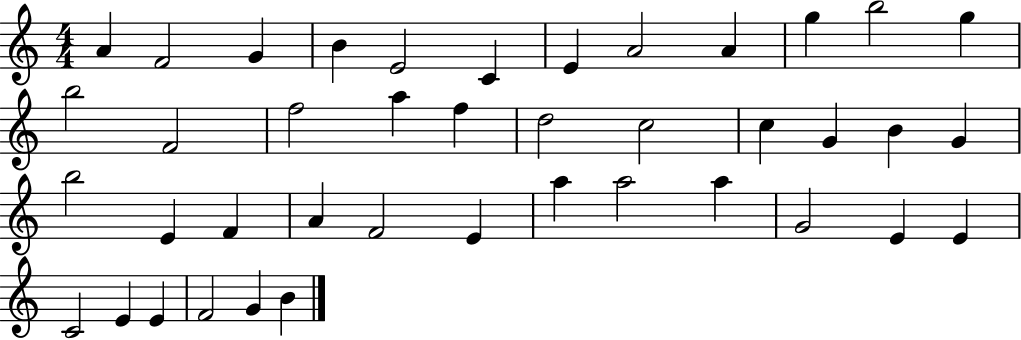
X:1
T:
M:4/4
L:1/8
K:C
A2 F4 G2 | B2 E4 C2 | E2 A4 A2 | g2 b4 g2 |
b4 F4 | f4 a2 f2 | d4 c4 | c2 G2 B2 G2 |
b4 E2 F2 | A2 F4 E2 | a2 a4 a2 | G4 E2 E2 |
C4 E2 E2 | F4 G2 B2 |]